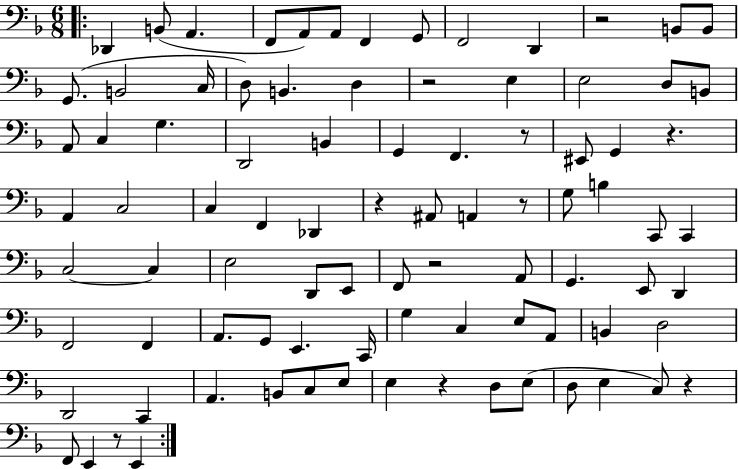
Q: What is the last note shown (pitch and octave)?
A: E2